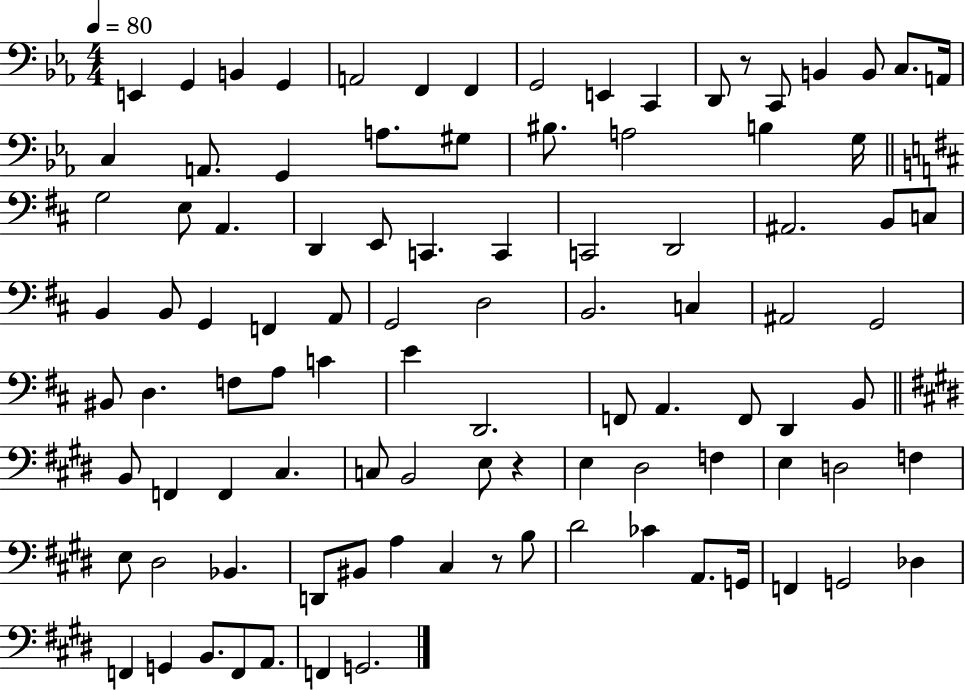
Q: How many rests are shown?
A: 3